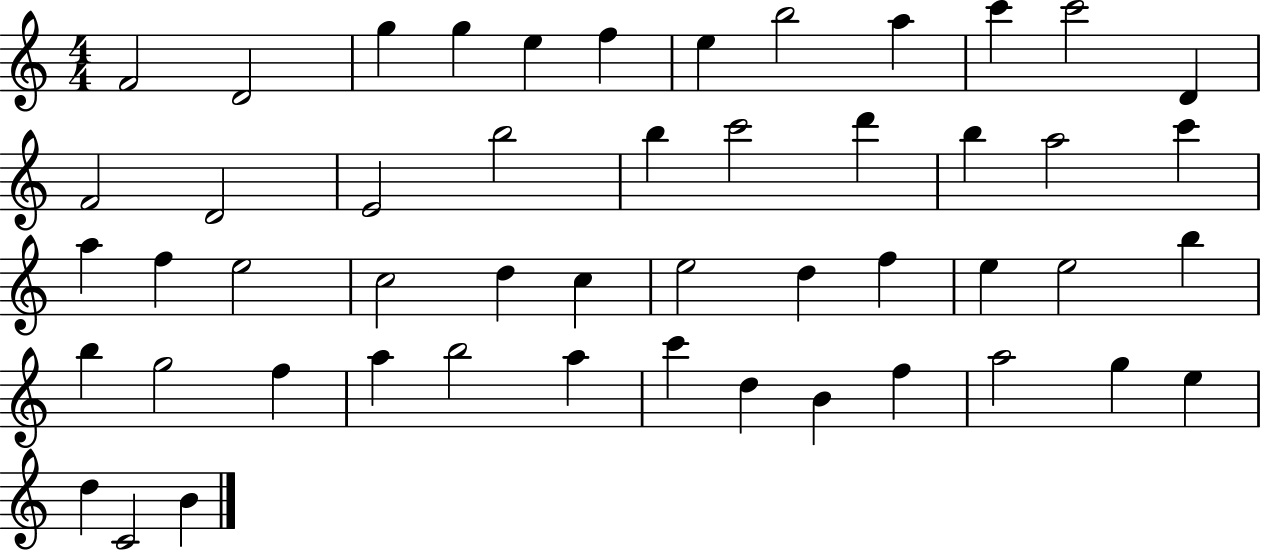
F4/h D4/h G5/q G5/q E5/q F5/q E5/q B5/h A5/q C6/q C6/h D4/q F4/h D4/h E4/h B5/h B5/q C6/h D6/q B5/q A5/h C6/q A5/q F5/q E5/h C5/h D5/q C5/q E5/h D5/q F5/q E5/q E5/h B5/q B5/q G5/h F5/q A5/q B5/h A5/q C6/q D5/q B4/q F5/q A5/h G5/q E5/q D5/q C4/h B4/q